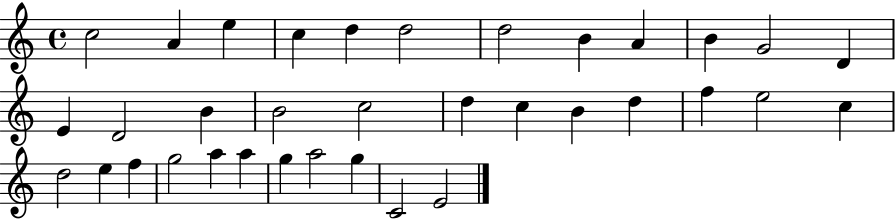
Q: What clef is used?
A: treble